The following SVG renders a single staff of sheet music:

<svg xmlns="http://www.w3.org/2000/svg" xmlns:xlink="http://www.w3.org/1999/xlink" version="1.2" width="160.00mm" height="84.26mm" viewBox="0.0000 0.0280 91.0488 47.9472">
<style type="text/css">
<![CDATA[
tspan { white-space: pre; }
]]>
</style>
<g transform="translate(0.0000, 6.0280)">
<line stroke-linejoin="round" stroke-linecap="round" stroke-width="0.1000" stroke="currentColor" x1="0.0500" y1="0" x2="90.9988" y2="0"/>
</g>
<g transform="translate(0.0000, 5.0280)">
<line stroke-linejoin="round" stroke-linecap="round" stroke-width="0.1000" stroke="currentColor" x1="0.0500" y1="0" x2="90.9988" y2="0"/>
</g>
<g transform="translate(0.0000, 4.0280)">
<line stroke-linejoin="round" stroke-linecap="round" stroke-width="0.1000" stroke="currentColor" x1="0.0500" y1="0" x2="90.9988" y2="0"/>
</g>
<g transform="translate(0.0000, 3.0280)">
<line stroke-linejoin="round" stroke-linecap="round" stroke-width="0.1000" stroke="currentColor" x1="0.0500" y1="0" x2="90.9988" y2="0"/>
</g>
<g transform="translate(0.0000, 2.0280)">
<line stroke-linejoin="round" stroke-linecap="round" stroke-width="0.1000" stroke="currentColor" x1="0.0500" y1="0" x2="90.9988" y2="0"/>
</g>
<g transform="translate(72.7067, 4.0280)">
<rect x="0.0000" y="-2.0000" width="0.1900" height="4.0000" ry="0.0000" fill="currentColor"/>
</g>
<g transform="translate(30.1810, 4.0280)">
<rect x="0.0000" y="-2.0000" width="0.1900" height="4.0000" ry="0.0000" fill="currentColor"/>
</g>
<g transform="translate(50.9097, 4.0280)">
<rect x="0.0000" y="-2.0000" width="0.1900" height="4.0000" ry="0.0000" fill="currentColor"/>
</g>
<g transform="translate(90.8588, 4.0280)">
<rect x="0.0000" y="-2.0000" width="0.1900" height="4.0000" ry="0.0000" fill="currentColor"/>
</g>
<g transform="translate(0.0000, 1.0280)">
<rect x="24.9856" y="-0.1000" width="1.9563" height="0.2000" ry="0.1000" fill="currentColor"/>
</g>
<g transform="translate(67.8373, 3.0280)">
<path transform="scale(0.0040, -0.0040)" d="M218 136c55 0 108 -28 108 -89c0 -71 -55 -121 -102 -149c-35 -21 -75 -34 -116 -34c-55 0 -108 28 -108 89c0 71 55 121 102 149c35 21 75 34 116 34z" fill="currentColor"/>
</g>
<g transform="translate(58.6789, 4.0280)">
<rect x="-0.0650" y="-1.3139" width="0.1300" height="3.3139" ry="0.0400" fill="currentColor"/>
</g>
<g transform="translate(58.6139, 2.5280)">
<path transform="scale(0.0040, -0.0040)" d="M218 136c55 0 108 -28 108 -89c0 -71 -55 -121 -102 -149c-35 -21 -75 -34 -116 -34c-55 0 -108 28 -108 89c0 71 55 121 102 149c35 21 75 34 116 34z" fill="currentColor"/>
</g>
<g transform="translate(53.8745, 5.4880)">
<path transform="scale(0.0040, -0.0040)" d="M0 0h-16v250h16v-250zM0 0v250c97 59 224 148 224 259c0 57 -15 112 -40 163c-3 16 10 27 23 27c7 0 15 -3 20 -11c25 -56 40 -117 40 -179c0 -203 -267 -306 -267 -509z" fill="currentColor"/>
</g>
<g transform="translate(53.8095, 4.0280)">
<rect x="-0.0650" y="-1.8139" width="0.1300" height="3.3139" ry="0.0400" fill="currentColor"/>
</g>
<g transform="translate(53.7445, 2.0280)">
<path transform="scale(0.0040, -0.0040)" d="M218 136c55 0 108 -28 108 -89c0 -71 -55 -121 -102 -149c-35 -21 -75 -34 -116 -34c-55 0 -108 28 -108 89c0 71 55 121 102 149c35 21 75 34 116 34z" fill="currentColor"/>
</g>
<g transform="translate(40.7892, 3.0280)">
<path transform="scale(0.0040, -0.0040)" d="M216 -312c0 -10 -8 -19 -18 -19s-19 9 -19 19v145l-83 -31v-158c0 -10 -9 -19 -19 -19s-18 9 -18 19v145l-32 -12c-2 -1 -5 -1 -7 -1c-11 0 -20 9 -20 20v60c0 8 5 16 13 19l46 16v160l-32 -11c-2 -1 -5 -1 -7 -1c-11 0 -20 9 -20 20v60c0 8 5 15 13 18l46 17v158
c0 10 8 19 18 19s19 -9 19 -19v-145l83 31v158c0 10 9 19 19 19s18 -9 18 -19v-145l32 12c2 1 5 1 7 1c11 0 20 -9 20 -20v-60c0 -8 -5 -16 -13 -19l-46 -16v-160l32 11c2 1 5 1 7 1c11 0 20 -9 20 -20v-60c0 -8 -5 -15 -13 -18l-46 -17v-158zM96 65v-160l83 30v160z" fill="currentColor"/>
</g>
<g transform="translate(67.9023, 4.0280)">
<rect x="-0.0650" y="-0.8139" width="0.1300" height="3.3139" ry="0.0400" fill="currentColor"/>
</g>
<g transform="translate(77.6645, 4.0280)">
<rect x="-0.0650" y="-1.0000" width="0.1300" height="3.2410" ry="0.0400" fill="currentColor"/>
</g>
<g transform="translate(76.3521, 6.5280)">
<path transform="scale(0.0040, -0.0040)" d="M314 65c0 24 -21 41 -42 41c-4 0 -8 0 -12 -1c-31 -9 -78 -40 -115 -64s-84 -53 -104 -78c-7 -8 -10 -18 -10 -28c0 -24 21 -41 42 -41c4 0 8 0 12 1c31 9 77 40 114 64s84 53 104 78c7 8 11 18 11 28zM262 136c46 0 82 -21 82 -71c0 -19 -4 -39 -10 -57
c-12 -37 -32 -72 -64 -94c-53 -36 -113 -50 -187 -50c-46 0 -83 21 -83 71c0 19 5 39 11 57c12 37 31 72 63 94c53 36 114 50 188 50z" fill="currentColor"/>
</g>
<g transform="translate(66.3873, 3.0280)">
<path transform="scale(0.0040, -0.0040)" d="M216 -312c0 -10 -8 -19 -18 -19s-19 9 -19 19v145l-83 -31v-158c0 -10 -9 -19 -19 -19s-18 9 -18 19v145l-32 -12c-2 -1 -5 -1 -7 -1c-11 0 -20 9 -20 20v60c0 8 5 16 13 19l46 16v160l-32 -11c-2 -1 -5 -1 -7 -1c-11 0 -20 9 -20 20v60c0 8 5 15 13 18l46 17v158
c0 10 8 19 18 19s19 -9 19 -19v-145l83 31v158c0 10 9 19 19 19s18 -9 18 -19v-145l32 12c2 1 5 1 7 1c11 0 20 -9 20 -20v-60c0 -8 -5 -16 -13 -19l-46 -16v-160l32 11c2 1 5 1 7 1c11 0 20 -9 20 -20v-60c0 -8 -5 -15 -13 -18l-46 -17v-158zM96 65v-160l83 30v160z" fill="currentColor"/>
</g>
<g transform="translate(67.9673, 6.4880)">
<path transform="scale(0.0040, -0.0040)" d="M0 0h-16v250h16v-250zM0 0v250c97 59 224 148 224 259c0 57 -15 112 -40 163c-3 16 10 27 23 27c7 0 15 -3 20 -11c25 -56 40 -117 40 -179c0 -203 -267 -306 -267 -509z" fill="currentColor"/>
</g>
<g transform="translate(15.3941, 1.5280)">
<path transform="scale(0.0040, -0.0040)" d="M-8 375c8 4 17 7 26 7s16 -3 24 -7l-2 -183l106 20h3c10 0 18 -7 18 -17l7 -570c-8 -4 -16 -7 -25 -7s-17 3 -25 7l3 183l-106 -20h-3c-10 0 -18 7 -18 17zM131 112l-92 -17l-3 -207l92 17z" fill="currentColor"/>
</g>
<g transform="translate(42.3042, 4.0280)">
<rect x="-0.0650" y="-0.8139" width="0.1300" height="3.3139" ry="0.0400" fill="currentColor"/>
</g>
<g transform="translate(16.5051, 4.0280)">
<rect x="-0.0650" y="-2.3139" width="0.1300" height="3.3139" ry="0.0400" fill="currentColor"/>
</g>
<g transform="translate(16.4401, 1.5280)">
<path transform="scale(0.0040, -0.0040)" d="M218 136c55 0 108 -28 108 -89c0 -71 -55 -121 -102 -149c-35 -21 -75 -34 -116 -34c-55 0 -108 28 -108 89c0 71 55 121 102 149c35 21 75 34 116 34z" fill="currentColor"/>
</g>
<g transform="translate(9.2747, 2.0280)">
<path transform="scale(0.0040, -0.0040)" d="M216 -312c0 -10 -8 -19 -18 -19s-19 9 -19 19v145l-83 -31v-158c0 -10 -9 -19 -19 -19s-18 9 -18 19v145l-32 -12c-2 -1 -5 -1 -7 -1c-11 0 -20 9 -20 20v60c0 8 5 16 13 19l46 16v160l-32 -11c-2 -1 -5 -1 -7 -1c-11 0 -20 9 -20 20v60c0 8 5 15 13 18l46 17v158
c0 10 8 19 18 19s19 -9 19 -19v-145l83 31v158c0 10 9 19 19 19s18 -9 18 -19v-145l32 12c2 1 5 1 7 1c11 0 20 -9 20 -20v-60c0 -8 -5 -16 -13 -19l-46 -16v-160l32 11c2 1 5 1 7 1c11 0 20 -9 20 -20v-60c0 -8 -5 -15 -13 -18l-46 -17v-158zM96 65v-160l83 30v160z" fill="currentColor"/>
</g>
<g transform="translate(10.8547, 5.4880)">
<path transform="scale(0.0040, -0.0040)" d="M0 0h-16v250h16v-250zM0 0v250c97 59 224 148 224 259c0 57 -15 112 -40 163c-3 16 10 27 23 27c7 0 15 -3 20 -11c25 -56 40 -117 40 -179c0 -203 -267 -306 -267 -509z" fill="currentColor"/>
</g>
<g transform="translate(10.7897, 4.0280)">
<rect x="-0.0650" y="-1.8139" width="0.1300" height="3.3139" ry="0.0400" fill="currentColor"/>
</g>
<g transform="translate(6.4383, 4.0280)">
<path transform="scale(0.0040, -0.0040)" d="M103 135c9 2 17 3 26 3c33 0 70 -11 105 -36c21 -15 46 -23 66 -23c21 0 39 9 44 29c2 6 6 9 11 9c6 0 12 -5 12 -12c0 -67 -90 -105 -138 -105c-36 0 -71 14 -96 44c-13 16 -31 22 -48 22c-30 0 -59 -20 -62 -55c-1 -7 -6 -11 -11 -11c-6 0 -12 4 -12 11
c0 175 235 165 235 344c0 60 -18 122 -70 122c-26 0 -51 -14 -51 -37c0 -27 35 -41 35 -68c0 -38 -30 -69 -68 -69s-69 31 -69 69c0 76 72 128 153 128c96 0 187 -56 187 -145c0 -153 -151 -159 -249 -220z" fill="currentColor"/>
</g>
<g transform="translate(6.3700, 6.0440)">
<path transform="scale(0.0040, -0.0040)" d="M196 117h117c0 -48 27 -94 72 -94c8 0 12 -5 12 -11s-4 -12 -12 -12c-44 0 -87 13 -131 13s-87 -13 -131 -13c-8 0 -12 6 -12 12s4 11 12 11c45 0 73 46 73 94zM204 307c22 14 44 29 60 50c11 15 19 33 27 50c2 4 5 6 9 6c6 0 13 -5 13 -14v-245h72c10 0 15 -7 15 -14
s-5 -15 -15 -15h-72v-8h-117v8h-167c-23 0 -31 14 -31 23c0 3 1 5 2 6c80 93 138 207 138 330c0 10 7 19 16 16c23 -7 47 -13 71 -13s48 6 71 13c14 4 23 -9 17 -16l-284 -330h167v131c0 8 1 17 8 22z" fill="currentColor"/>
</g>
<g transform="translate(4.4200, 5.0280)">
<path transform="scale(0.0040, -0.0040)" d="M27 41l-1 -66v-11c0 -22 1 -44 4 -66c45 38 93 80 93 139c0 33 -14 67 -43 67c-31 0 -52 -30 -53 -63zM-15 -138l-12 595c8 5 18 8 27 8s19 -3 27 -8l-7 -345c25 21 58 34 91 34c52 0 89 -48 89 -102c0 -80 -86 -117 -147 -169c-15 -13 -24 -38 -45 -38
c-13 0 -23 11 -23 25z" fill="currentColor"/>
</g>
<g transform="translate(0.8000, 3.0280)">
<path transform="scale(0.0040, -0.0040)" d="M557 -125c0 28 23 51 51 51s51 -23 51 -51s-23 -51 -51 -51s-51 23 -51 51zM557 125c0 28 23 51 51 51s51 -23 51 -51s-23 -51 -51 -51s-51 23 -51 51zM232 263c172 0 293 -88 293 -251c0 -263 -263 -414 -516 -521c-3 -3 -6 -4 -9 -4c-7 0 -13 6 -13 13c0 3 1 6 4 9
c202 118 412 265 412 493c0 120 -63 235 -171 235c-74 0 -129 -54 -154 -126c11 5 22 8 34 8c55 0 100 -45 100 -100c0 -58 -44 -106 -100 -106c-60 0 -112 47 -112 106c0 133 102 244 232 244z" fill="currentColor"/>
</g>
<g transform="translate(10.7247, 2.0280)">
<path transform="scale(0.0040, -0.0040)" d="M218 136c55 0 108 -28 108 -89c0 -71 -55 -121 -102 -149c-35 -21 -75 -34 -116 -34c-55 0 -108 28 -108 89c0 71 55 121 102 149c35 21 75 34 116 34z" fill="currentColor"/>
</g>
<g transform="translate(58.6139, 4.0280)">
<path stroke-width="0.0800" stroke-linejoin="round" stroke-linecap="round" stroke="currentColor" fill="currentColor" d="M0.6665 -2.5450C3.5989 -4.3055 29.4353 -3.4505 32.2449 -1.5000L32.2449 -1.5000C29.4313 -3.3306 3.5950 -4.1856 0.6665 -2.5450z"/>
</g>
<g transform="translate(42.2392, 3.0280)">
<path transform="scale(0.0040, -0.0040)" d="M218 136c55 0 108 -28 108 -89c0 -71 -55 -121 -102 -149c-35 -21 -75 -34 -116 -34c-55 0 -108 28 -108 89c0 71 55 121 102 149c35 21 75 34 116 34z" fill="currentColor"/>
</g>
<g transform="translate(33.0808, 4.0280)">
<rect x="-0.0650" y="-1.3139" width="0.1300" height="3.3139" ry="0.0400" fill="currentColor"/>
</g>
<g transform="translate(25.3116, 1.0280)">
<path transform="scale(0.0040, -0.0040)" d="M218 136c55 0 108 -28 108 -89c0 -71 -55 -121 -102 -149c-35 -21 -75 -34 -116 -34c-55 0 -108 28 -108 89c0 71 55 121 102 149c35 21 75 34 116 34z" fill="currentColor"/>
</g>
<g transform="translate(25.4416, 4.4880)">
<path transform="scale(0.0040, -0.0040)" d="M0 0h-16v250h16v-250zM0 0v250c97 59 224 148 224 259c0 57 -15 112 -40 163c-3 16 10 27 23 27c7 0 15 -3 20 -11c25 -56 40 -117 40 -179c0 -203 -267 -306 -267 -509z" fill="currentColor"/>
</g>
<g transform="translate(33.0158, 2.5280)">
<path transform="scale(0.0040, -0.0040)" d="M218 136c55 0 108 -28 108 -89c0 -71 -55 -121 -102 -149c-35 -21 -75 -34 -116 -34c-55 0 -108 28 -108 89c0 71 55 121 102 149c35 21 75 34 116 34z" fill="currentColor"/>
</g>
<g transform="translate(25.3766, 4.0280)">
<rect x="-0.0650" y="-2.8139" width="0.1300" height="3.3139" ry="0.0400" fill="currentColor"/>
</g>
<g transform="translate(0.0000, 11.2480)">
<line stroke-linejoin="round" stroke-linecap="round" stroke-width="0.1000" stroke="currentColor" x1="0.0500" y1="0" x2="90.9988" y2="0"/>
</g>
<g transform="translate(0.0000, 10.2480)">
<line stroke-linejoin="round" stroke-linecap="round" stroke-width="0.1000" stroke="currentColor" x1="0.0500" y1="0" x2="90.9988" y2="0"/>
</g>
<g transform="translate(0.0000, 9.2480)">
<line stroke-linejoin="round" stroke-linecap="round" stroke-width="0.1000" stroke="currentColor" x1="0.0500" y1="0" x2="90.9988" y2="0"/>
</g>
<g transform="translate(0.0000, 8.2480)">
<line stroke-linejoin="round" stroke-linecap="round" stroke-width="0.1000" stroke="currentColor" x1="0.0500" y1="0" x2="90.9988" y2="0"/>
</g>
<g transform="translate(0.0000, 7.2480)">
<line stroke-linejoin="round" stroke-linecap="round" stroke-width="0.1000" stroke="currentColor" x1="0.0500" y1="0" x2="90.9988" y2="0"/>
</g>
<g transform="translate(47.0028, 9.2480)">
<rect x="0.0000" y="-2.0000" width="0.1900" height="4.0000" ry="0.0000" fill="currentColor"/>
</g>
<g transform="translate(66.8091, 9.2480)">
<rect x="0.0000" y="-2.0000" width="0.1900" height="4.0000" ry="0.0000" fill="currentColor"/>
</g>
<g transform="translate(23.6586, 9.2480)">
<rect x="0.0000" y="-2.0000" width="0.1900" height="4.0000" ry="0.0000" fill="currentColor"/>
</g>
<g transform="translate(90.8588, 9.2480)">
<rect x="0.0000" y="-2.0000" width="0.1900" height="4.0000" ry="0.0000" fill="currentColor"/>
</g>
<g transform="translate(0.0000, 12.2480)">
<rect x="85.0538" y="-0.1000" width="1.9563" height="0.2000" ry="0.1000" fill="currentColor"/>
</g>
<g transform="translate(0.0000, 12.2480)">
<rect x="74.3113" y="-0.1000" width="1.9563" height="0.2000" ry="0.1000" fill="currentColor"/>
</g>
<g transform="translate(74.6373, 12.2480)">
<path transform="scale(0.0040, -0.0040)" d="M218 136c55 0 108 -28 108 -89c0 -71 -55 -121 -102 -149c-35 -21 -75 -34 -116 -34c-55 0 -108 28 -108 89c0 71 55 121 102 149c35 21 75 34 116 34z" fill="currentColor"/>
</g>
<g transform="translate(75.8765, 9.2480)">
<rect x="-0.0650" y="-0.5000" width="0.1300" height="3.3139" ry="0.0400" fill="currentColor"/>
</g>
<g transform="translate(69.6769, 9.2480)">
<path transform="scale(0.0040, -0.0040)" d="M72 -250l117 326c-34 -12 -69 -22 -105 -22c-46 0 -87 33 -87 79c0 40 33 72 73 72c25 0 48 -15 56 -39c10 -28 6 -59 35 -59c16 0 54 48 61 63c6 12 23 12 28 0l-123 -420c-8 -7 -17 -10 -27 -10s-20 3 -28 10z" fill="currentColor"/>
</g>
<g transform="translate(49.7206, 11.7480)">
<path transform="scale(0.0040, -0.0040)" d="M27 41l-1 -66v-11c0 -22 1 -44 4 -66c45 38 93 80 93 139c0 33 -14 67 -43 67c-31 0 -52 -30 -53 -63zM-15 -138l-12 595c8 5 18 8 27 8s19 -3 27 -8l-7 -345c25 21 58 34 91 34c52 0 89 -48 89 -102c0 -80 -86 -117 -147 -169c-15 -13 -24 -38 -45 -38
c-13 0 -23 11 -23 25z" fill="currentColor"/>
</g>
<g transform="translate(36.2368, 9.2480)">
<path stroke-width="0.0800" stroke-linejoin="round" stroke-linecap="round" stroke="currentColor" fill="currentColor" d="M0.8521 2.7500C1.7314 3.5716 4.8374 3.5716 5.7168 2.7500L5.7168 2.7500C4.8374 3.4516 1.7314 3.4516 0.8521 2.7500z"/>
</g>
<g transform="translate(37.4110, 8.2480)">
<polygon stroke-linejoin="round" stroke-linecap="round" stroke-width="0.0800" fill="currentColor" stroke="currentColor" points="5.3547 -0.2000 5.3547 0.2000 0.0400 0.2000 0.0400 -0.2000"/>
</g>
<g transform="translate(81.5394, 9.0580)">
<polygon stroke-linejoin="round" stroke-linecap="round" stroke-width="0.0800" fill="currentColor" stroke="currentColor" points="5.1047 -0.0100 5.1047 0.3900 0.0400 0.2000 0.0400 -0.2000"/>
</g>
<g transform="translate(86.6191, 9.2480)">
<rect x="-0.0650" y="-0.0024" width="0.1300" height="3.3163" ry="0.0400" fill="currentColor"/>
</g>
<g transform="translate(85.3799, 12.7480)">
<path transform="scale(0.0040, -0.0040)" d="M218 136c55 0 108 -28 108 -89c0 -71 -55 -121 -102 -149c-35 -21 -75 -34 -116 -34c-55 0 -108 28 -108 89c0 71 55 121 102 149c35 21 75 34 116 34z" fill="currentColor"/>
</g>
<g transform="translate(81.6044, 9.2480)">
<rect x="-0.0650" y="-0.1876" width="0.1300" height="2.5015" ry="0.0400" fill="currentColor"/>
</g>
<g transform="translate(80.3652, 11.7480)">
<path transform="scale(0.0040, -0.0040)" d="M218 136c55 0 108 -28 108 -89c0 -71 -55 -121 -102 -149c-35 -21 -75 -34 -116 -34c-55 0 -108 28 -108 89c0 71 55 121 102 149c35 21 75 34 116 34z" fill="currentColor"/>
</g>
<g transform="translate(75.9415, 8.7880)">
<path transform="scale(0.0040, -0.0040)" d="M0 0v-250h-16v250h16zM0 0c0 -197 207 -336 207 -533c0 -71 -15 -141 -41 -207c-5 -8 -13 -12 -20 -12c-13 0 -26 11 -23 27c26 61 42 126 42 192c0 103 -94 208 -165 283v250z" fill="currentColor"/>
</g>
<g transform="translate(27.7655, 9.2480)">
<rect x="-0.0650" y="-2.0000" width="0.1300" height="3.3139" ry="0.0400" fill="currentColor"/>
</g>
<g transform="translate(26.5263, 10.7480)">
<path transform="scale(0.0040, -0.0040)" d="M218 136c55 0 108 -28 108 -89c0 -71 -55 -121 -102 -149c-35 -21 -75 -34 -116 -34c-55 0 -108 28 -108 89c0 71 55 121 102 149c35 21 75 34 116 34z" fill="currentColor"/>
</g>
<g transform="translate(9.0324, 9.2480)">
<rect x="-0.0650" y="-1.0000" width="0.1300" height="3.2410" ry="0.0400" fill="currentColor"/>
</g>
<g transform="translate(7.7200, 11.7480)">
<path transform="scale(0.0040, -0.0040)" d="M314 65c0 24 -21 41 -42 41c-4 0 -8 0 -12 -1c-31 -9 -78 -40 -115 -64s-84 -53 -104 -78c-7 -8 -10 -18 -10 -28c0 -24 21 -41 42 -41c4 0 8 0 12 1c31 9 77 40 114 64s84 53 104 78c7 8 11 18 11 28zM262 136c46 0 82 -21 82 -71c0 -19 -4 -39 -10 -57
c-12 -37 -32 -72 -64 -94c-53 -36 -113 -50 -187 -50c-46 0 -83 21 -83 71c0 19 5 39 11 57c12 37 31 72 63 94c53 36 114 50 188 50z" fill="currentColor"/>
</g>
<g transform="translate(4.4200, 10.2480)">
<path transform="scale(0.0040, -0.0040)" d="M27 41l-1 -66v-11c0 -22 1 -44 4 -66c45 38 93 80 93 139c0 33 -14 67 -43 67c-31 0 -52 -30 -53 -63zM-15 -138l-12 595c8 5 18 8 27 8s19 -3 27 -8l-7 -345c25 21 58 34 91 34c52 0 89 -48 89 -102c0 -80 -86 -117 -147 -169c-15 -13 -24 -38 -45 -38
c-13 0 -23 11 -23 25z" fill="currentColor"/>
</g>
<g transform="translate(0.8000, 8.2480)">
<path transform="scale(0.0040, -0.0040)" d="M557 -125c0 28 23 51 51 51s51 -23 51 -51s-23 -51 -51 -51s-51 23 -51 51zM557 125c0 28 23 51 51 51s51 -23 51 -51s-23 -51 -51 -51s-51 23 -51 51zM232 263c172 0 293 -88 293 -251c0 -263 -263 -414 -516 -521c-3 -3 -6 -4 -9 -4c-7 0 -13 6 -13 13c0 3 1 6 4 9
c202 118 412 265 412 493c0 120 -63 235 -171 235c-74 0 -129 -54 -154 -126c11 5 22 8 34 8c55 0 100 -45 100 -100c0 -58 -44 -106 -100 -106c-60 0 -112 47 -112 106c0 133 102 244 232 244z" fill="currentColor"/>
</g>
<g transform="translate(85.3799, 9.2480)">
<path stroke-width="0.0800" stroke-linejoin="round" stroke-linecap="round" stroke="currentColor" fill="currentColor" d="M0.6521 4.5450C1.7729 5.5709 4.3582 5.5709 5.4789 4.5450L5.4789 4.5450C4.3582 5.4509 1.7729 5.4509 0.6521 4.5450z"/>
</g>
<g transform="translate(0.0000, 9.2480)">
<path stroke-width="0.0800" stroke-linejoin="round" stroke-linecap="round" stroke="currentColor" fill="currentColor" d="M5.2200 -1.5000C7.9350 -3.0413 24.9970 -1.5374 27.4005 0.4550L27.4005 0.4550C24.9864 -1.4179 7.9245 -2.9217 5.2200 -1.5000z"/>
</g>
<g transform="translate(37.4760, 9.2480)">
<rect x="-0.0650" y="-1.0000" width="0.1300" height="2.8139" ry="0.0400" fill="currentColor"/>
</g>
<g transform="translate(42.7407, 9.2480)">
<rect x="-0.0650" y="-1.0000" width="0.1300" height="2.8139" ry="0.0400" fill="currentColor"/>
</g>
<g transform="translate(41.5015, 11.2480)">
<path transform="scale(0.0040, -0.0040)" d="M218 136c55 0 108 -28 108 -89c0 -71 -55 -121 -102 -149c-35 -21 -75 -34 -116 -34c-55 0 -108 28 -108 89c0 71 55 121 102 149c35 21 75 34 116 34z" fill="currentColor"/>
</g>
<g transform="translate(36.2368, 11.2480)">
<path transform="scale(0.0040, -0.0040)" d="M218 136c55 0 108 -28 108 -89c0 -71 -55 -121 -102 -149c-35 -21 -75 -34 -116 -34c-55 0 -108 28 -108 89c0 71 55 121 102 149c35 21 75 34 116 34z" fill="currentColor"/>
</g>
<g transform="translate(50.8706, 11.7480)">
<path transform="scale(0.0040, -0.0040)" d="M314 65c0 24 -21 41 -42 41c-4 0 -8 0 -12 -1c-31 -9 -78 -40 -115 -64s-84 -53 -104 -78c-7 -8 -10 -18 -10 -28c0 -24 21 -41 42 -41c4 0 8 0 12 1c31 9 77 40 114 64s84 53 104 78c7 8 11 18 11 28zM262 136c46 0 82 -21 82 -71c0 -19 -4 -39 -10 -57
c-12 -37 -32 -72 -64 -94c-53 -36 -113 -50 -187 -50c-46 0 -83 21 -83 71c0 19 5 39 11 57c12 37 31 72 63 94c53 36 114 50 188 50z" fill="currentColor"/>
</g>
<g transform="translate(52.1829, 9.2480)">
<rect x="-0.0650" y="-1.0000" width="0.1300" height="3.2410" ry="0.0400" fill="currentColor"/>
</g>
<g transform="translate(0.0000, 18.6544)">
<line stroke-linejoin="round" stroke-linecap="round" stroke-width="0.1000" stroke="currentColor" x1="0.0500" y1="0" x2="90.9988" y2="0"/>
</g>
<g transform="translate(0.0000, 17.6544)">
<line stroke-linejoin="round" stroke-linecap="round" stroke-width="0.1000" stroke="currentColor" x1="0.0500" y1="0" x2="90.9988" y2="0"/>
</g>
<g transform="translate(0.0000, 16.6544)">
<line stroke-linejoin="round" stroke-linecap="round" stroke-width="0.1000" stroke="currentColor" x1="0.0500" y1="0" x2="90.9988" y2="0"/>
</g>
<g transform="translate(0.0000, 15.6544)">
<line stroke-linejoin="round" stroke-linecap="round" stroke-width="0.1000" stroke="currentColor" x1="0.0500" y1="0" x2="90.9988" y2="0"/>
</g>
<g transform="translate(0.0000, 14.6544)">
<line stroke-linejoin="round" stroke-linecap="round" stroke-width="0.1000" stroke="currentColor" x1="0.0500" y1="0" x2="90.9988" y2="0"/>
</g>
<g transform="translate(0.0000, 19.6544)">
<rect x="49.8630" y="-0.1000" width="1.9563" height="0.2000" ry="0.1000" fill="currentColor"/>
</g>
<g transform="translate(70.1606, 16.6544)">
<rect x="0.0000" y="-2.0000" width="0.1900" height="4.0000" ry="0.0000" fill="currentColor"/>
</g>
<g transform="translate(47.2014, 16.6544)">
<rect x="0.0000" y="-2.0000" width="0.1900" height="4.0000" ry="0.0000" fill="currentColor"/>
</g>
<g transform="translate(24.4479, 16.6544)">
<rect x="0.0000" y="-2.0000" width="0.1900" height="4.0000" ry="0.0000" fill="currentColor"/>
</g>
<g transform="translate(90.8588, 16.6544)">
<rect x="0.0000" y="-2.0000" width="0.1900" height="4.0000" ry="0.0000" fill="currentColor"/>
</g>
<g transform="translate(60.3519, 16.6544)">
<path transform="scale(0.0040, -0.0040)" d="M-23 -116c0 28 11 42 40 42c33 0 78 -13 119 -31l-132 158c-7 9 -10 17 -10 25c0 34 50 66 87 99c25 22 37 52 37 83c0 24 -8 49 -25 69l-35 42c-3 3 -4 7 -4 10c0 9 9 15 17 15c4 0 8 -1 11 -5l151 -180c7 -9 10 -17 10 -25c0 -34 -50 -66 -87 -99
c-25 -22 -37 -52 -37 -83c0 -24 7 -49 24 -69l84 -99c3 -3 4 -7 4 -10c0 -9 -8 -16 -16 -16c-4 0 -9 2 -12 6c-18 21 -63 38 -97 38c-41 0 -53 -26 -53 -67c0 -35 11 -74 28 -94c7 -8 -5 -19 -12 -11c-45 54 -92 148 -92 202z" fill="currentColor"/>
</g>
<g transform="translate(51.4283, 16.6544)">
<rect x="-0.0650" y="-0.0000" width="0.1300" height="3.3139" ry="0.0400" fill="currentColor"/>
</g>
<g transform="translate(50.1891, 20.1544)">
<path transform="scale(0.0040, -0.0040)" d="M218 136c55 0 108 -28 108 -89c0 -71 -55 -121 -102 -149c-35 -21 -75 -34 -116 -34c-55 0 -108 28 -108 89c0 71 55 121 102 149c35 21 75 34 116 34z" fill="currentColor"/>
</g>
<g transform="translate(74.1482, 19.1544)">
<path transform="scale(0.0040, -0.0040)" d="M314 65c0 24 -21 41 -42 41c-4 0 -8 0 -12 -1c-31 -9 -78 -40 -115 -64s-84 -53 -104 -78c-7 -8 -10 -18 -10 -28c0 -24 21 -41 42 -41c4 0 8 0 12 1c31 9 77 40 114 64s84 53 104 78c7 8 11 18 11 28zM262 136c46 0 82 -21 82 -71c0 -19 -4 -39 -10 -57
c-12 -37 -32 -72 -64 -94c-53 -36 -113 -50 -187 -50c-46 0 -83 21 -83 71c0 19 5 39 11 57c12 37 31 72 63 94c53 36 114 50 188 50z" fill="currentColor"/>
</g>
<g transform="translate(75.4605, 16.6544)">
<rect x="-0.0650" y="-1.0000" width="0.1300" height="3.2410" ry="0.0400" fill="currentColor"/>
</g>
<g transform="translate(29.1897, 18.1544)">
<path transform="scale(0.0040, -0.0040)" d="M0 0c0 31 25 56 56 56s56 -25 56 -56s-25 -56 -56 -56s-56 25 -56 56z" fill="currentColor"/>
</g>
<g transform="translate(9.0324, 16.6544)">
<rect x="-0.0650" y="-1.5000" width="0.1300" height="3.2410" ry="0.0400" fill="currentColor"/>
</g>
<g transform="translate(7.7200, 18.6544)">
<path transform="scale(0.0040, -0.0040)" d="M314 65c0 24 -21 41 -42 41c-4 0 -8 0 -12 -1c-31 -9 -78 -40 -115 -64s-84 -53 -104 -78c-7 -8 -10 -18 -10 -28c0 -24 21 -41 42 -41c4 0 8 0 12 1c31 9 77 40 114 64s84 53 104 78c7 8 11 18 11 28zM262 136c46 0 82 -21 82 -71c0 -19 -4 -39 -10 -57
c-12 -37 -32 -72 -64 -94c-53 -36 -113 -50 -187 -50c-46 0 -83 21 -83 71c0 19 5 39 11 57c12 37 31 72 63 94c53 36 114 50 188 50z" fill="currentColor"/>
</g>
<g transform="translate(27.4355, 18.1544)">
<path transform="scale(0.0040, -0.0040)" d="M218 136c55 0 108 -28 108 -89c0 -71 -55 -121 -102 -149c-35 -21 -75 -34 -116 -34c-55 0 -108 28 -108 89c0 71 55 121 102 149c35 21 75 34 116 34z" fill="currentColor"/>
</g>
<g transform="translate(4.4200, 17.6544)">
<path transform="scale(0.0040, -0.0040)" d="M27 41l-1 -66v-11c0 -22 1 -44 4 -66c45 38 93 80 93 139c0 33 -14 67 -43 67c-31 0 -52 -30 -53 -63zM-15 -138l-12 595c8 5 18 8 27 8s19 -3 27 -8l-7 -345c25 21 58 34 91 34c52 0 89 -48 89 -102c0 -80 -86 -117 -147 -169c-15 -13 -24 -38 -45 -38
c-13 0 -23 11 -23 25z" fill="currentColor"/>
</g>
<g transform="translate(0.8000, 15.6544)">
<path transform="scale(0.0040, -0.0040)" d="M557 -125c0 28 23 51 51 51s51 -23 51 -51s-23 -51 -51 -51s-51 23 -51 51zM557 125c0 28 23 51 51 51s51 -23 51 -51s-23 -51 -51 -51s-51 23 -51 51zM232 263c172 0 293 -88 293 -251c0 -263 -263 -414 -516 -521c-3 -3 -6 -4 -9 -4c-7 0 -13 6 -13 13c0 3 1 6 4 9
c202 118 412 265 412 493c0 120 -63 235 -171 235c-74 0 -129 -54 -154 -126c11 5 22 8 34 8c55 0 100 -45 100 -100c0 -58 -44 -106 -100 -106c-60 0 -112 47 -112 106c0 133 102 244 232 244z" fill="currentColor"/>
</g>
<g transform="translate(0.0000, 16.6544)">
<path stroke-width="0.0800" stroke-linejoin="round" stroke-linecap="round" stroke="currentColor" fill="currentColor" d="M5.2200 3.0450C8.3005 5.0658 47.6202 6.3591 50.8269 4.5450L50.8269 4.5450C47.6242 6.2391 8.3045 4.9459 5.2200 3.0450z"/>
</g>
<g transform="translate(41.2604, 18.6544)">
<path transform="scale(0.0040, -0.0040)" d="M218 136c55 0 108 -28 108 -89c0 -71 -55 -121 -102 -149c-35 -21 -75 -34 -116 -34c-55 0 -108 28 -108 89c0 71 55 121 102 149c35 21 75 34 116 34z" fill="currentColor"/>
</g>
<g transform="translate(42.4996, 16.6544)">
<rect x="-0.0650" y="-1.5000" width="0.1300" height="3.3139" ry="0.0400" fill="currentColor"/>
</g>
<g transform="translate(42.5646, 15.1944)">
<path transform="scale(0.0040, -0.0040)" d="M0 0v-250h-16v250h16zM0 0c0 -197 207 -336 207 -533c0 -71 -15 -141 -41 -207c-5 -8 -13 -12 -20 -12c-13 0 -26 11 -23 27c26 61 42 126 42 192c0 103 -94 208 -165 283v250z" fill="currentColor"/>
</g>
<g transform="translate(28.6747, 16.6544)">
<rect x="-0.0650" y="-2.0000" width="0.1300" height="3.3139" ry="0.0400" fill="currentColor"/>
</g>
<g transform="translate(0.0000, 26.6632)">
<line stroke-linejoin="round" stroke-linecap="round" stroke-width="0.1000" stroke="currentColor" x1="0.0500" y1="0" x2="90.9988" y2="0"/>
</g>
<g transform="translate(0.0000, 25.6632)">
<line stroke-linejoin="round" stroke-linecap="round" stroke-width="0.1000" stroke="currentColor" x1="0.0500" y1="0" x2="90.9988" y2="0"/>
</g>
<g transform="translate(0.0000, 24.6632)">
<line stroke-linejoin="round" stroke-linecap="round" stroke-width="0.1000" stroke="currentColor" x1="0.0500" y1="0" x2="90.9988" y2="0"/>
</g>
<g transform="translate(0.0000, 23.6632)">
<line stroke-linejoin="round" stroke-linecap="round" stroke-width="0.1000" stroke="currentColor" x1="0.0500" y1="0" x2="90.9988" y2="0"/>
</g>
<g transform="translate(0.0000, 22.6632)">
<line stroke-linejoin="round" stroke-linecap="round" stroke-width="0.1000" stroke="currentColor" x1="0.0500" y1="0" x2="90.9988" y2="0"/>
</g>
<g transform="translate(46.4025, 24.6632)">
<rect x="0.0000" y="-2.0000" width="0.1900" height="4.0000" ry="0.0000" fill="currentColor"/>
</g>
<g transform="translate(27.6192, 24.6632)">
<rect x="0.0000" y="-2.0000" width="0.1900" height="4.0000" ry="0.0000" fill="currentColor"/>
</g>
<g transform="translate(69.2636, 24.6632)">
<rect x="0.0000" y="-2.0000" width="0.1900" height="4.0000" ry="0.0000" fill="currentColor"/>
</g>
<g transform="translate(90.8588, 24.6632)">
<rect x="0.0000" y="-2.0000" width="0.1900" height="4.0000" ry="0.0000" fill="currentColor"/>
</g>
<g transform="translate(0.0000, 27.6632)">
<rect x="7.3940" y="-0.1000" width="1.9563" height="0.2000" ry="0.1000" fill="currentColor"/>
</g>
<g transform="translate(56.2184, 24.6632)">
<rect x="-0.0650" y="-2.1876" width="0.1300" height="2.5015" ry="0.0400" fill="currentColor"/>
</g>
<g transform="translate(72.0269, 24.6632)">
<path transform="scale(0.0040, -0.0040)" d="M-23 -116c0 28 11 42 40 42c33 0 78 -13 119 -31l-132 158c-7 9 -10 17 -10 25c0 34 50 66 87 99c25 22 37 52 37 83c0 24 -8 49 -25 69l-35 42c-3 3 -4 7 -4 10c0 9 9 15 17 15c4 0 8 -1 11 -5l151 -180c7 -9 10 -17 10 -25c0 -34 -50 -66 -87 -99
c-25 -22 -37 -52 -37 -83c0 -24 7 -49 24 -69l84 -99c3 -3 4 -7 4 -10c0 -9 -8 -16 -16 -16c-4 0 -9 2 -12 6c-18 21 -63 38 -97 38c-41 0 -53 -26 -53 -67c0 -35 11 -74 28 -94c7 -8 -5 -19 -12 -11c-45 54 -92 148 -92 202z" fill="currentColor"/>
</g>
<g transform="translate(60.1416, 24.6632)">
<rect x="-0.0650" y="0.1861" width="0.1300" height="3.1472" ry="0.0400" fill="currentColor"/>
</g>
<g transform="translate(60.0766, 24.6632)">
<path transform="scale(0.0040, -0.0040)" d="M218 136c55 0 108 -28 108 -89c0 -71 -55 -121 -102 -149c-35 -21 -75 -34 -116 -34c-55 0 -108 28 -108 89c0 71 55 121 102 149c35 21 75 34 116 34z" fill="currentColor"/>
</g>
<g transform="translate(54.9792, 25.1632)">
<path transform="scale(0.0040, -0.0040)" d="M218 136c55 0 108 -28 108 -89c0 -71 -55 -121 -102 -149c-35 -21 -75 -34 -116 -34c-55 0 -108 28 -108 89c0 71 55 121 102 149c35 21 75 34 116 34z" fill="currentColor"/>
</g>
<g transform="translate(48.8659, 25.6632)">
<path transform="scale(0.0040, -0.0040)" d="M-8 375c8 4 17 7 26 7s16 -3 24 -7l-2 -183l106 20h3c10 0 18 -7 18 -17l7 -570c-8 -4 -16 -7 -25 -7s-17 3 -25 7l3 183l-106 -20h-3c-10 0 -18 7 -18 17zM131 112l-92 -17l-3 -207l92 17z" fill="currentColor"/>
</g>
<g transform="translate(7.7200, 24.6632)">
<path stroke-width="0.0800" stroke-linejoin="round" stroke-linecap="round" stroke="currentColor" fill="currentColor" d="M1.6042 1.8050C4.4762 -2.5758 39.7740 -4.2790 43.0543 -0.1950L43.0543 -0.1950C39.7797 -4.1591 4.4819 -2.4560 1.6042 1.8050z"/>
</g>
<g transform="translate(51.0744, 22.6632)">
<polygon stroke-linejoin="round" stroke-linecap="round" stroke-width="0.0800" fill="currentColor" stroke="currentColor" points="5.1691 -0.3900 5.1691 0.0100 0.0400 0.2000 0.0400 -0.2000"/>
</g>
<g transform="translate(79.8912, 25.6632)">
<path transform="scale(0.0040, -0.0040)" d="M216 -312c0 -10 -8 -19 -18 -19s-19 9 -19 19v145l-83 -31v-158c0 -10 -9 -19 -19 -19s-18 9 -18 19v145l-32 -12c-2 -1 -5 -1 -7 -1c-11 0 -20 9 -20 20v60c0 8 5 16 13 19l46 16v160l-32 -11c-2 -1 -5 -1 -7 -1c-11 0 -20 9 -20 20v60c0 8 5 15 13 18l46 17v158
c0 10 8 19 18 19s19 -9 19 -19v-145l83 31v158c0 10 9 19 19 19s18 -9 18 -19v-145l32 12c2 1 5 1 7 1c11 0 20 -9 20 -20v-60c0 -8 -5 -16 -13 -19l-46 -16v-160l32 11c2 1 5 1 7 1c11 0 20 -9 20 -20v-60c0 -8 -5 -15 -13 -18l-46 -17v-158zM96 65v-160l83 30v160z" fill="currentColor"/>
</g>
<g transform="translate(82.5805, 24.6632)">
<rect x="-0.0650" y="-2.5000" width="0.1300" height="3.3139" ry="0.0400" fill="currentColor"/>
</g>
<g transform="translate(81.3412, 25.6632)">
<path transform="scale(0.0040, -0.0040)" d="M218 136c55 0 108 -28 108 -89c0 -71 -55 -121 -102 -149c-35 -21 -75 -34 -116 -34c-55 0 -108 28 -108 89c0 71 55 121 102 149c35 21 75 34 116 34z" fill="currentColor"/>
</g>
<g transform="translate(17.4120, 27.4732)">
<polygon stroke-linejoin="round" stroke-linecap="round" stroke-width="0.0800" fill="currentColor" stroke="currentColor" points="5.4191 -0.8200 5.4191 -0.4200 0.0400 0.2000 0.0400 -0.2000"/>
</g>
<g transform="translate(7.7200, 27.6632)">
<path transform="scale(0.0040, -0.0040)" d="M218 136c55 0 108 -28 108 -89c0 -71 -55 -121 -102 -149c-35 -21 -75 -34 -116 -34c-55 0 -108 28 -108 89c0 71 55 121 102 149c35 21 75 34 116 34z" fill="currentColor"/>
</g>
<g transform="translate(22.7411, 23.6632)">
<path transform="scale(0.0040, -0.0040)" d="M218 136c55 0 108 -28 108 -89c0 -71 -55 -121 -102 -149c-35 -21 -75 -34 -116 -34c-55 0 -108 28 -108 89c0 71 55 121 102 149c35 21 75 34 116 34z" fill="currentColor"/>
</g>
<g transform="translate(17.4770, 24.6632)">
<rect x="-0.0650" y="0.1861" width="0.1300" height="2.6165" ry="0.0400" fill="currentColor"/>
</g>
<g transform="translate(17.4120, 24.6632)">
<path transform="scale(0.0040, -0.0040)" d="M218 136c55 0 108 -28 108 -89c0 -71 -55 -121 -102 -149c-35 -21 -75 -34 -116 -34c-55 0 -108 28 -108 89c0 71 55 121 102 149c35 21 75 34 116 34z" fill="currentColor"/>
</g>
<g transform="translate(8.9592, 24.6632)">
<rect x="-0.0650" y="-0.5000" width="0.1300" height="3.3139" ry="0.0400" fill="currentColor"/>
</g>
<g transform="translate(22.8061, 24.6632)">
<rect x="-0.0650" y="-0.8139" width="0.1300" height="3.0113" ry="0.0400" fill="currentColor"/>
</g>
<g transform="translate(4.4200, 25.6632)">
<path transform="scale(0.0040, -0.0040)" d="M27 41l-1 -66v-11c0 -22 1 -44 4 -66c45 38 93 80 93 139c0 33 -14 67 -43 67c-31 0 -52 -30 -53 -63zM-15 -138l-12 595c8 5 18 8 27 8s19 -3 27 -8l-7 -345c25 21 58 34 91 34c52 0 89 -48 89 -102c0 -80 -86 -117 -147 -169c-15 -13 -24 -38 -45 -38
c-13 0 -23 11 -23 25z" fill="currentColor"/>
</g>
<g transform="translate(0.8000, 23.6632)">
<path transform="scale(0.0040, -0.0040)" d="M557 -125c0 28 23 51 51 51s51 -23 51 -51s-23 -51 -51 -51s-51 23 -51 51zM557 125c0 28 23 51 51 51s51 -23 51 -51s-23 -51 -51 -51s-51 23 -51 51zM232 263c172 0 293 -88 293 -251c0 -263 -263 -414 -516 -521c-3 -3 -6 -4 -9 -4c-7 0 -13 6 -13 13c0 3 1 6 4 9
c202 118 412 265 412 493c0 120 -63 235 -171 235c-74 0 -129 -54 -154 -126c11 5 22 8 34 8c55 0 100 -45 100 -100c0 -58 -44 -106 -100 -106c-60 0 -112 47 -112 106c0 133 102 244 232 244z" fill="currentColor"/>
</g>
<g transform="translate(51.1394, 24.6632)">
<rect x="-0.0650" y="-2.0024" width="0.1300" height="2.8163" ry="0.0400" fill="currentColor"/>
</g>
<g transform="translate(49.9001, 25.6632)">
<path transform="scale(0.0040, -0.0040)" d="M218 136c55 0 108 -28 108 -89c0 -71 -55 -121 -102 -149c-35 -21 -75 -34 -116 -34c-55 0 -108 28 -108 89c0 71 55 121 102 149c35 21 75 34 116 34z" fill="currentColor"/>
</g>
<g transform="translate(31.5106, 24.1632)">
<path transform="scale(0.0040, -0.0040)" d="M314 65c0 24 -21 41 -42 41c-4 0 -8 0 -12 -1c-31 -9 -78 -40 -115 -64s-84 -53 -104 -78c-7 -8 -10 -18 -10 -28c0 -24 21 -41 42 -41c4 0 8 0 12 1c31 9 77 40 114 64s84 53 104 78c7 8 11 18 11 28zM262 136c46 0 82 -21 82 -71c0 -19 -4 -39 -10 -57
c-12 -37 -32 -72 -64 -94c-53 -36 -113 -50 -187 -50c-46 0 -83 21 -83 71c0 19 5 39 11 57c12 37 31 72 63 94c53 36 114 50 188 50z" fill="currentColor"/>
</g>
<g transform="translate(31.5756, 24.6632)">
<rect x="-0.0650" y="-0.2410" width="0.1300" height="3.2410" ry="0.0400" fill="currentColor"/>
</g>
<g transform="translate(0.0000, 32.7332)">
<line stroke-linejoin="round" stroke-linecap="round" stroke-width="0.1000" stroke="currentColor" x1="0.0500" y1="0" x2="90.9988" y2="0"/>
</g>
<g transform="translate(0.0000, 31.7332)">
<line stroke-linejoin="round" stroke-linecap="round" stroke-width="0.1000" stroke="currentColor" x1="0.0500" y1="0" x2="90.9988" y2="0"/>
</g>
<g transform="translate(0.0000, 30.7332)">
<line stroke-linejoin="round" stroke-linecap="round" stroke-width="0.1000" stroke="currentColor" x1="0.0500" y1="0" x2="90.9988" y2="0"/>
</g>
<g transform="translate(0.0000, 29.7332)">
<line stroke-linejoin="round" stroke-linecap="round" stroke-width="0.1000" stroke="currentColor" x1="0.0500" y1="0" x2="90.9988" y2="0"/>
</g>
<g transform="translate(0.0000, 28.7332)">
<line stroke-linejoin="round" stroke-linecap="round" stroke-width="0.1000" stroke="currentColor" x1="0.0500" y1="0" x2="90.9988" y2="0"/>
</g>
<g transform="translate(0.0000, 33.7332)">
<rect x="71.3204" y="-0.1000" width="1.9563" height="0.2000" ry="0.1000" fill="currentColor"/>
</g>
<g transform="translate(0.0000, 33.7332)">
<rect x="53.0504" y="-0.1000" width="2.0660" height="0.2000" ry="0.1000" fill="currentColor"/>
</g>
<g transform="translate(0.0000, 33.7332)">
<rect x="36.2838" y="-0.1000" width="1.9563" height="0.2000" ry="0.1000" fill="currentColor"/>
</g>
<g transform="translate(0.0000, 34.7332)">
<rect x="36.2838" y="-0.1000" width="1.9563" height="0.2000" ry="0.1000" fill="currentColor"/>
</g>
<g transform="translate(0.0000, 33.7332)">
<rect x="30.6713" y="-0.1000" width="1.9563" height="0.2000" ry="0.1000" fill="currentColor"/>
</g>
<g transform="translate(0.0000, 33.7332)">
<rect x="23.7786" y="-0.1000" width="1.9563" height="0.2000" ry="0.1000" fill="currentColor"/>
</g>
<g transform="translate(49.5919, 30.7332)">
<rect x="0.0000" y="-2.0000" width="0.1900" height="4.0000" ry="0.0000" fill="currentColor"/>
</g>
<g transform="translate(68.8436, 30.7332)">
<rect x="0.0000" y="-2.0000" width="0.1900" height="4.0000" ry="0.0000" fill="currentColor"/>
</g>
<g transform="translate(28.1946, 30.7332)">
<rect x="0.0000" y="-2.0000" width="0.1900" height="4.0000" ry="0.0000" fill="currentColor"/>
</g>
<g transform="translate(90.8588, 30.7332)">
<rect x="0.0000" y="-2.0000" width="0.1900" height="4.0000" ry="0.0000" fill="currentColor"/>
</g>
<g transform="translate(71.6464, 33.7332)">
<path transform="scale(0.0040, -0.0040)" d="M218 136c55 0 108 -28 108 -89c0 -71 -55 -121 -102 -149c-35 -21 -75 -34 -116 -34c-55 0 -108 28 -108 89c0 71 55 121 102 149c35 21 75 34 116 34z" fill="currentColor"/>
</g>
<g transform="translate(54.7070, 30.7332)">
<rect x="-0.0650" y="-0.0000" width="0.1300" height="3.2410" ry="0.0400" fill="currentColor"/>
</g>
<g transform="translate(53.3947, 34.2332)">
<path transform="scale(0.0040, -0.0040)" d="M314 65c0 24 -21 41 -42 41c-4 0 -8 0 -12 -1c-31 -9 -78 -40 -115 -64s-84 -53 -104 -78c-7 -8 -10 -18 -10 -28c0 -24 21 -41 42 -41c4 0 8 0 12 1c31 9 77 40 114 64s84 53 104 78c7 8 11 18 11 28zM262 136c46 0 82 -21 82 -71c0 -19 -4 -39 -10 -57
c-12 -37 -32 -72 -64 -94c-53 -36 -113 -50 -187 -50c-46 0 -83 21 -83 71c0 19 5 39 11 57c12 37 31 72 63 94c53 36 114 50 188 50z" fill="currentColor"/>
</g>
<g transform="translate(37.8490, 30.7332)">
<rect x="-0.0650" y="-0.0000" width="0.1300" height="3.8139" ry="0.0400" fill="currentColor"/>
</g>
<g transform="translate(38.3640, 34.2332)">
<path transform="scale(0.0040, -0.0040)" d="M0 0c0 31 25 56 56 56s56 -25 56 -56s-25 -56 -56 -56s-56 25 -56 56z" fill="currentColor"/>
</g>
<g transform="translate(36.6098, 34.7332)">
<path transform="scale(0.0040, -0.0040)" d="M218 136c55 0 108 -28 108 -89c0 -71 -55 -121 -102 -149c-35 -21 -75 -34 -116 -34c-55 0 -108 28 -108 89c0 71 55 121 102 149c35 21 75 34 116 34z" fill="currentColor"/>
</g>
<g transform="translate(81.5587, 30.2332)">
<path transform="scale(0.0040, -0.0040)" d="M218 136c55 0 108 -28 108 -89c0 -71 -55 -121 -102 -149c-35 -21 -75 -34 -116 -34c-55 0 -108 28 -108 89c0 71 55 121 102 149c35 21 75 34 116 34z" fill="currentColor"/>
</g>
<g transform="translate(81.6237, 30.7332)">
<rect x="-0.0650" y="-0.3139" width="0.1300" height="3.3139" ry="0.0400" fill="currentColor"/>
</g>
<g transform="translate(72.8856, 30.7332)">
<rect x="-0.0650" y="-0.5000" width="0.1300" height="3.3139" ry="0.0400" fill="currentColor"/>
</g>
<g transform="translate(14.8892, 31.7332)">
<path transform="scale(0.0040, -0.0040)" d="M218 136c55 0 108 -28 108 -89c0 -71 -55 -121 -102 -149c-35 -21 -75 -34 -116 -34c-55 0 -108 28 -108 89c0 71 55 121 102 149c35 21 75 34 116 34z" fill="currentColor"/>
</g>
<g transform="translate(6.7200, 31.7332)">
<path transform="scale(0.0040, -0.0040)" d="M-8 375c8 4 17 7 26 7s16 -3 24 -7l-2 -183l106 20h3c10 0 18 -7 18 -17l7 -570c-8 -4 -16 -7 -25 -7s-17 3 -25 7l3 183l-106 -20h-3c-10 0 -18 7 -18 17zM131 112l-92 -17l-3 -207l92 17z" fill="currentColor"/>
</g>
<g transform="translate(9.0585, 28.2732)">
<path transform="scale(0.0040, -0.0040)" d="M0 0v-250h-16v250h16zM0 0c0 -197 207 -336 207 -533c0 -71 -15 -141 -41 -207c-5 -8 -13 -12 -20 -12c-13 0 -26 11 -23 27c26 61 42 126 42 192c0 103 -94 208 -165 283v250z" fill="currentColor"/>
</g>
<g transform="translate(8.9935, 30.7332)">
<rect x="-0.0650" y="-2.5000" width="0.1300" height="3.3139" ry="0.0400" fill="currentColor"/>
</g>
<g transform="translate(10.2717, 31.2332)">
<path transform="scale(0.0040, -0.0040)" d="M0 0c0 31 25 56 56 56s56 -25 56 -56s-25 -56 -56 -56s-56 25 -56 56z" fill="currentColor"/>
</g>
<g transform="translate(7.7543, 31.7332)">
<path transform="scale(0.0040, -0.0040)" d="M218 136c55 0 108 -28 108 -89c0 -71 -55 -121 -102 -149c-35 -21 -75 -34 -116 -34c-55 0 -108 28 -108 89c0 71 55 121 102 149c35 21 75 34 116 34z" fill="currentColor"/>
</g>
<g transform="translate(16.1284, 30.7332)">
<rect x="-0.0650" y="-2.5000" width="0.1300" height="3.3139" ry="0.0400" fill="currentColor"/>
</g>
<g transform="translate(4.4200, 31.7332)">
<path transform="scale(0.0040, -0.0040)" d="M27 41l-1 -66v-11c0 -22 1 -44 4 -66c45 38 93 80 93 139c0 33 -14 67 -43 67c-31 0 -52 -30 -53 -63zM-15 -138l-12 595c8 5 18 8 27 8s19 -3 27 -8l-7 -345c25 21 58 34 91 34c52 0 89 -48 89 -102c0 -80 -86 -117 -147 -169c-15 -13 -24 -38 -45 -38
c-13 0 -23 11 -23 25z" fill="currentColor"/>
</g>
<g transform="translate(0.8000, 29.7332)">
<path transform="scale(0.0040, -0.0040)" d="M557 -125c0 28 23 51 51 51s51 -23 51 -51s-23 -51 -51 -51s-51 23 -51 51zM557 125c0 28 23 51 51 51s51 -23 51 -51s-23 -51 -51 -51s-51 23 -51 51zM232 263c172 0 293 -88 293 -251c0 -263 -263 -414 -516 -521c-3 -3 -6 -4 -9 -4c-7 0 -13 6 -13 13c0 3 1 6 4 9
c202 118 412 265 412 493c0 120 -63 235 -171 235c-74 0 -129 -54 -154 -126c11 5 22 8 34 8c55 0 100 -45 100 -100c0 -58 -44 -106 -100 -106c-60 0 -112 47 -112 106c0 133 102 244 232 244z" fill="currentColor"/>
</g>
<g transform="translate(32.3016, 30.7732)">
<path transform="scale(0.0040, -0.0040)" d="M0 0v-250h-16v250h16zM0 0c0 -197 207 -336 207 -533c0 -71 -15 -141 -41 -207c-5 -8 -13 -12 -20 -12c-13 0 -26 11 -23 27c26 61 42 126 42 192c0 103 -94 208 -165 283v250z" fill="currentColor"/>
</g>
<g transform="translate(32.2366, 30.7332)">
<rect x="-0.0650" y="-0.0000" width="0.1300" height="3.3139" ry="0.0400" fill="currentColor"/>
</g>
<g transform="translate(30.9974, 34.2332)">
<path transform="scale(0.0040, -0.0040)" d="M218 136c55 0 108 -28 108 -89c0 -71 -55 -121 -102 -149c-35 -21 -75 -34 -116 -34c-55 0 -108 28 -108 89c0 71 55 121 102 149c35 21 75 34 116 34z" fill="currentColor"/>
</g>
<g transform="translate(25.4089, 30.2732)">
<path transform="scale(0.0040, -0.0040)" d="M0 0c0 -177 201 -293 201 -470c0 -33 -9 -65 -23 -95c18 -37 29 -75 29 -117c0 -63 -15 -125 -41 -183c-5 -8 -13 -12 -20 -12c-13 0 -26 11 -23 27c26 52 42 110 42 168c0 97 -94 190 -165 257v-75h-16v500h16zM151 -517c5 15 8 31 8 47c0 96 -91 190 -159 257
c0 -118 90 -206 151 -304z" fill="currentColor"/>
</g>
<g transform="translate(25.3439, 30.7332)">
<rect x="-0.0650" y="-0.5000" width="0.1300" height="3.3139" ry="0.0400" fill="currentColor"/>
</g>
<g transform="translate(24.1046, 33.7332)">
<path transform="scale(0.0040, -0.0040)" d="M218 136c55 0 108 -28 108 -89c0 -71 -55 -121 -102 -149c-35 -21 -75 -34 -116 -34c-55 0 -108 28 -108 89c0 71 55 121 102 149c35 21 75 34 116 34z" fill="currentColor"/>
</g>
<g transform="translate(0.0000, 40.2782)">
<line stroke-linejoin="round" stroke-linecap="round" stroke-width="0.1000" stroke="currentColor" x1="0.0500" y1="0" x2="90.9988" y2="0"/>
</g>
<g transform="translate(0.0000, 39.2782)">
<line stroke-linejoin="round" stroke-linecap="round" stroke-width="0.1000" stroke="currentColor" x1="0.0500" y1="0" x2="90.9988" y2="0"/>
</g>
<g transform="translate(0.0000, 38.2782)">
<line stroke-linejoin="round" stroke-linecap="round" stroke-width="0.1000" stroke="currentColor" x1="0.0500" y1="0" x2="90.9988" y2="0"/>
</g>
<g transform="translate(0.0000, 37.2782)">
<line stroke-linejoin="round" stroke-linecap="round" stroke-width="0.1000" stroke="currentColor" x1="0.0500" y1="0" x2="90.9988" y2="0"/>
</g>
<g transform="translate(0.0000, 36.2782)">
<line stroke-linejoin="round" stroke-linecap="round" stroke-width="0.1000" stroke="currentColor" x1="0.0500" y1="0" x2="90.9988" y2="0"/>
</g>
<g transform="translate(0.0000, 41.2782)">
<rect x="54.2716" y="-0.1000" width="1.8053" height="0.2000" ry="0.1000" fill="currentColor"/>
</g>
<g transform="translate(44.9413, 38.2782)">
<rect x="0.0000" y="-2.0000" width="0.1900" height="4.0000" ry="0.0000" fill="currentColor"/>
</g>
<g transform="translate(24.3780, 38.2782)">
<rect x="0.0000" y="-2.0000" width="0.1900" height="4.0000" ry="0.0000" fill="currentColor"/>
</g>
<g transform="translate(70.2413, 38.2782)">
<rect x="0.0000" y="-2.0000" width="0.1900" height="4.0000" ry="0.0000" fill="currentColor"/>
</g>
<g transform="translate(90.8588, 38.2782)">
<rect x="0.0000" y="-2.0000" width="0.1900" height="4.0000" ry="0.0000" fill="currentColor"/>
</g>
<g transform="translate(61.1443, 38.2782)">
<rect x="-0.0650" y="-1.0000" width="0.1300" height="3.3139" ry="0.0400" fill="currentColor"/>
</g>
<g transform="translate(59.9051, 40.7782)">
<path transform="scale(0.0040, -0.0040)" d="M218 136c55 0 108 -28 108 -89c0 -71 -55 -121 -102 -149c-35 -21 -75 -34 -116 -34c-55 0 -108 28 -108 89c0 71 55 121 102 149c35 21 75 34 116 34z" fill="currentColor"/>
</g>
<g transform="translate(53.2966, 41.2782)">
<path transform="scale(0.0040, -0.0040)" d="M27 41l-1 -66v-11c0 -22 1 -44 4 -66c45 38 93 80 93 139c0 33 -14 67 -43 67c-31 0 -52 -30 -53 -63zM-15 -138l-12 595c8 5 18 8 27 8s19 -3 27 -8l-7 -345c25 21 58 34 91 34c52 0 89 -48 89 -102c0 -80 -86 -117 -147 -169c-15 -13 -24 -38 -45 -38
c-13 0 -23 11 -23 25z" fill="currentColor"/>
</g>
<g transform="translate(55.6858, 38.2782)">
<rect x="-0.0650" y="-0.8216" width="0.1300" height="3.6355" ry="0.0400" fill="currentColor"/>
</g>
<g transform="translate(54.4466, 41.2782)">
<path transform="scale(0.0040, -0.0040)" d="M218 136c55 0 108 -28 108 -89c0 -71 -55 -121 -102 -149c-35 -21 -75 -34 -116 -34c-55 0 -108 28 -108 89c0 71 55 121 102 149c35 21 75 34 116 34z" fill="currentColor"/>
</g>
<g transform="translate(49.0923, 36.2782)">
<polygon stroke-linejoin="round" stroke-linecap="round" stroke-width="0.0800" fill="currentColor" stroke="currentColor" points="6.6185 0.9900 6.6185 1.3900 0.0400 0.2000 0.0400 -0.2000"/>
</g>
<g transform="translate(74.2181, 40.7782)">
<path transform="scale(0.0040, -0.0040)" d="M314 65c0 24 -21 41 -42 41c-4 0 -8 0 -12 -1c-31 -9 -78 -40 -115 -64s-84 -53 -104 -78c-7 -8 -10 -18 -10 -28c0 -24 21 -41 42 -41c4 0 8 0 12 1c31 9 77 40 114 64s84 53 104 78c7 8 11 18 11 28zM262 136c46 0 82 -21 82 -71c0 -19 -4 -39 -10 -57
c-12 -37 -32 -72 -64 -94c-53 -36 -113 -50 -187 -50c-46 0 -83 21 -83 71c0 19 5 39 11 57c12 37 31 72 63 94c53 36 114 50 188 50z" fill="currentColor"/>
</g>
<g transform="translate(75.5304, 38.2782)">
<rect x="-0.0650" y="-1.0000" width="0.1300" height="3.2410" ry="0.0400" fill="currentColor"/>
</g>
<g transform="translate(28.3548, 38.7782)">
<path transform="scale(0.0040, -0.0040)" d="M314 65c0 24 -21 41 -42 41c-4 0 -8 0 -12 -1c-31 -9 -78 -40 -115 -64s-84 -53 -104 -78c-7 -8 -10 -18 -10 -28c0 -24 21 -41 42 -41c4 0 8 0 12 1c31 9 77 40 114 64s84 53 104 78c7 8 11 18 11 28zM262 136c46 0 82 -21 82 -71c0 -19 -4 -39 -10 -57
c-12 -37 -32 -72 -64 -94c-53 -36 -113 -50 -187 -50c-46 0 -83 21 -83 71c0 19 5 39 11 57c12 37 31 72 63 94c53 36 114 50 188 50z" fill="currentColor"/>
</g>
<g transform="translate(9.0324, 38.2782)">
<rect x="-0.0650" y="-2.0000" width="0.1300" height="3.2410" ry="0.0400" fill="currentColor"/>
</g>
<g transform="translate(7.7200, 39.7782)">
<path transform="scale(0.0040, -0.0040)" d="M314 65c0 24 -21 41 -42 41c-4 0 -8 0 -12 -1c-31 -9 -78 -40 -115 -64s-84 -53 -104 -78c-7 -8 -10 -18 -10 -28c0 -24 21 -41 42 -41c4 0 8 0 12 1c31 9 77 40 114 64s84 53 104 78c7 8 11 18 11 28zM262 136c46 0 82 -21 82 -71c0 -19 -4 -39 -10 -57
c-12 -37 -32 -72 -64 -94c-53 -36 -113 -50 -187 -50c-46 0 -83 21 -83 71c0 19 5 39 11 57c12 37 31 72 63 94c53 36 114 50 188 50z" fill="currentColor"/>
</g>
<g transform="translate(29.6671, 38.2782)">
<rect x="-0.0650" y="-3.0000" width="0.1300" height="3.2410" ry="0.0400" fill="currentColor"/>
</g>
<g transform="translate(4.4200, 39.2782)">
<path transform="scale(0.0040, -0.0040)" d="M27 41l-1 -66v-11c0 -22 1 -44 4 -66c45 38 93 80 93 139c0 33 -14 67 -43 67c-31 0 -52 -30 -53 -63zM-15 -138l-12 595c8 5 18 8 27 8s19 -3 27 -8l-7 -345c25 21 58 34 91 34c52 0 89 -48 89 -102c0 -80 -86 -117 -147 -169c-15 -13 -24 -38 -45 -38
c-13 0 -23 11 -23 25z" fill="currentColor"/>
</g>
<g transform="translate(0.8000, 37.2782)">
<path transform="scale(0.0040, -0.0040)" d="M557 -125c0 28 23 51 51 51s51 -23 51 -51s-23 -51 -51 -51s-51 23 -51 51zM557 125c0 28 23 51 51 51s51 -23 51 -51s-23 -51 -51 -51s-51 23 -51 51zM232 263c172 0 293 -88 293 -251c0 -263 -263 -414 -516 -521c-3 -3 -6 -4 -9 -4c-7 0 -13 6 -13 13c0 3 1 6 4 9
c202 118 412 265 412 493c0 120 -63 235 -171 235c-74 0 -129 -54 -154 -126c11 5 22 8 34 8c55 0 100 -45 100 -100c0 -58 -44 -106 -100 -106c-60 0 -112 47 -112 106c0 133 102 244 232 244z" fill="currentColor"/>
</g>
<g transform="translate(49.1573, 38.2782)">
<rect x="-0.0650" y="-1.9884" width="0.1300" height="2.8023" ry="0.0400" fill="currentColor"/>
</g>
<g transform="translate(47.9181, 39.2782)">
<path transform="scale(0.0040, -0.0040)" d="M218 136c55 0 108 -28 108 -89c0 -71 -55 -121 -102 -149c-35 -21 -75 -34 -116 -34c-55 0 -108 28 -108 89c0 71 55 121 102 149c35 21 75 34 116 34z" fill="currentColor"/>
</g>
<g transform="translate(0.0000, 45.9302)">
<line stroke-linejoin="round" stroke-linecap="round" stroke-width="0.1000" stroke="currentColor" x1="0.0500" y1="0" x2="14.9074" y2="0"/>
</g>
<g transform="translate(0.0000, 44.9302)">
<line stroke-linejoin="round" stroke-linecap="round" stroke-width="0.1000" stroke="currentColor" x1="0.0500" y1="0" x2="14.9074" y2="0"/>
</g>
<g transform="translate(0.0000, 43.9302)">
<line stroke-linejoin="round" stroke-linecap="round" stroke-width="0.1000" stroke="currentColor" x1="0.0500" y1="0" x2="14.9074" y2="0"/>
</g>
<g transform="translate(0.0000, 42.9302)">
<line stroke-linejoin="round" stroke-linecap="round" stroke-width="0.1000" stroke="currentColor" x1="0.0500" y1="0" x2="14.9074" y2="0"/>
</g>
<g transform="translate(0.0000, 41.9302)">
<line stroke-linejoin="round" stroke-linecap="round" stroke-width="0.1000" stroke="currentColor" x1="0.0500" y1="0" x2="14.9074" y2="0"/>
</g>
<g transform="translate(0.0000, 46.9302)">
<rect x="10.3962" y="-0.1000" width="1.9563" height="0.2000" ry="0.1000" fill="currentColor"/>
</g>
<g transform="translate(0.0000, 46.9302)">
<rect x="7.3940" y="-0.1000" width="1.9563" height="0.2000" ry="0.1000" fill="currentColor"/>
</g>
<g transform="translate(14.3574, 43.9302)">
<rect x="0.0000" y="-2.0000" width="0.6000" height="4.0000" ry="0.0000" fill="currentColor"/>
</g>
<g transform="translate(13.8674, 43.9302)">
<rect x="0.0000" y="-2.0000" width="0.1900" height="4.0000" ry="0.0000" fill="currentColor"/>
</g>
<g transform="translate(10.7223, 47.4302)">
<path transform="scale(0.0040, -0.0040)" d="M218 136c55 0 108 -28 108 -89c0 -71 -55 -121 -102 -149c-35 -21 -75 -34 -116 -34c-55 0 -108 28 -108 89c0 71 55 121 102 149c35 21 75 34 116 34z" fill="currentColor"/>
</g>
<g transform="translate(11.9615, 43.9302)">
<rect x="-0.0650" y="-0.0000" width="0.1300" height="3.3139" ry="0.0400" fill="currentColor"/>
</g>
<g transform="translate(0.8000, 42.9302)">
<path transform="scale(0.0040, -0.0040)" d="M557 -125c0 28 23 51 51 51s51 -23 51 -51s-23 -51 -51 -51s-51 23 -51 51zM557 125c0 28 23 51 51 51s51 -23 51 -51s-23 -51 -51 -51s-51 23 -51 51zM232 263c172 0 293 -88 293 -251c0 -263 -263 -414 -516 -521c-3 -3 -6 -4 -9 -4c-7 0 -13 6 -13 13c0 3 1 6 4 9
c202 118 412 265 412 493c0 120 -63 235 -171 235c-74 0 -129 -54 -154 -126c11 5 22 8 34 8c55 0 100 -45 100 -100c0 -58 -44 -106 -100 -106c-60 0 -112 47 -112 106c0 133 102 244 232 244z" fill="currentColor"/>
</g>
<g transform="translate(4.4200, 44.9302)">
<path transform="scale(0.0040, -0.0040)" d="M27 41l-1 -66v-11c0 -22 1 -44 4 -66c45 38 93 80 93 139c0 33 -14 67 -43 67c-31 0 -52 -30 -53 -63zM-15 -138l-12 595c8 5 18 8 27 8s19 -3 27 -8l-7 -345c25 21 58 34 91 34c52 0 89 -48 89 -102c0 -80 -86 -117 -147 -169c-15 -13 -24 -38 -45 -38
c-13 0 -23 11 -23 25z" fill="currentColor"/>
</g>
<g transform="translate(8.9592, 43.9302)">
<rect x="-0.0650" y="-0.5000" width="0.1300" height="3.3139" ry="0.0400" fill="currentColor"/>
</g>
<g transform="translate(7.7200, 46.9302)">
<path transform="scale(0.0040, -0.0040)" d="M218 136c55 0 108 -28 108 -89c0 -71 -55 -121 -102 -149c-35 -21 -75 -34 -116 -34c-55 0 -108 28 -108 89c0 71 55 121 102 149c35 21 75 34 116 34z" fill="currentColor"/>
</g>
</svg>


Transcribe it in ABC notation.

X:1
T:
M:2/4
L:1/8
K:F clef=bass
^A, =B,2 C | G,2 ^F,2 | A, (G,2 ^F, | F,,4 |
F,,4 | A,,2) G,,- G,, | _F,,4 | z E,, F,, (D,, |
G,,4 | A,,3 G,, | D,,2) z2 | F,,4 |
(E,,2 D, F, | E,4 | =B,,) C, D,2 | z2 ^B,,2 |
=B,,3/2 =B,,2 E,,/2 | D,, C,,3 | D,,4 | E,,2 E,2 |
A,,4 | C,4 | B,, _E,, F,,2 | F,,4 |
E,,2 D,,2 |]